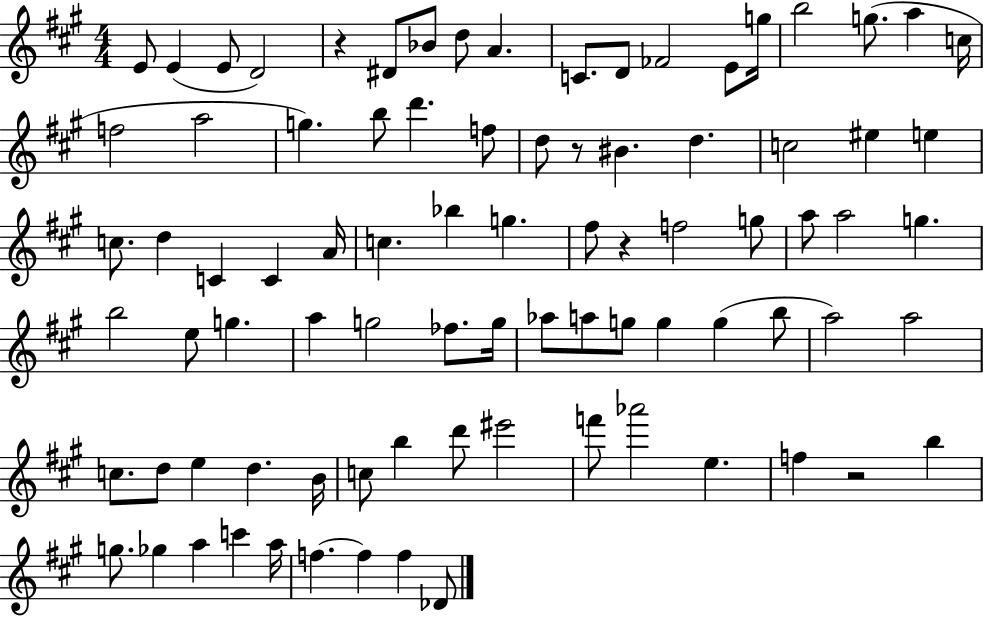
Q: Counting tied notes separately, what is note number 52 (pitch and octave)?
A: A5